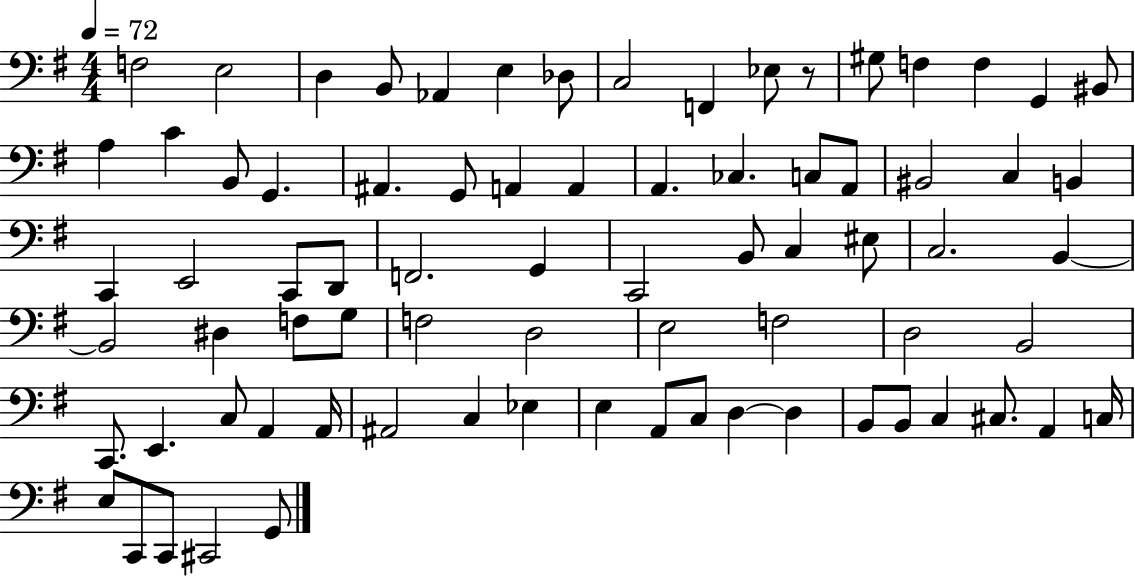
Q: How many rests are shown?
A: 1